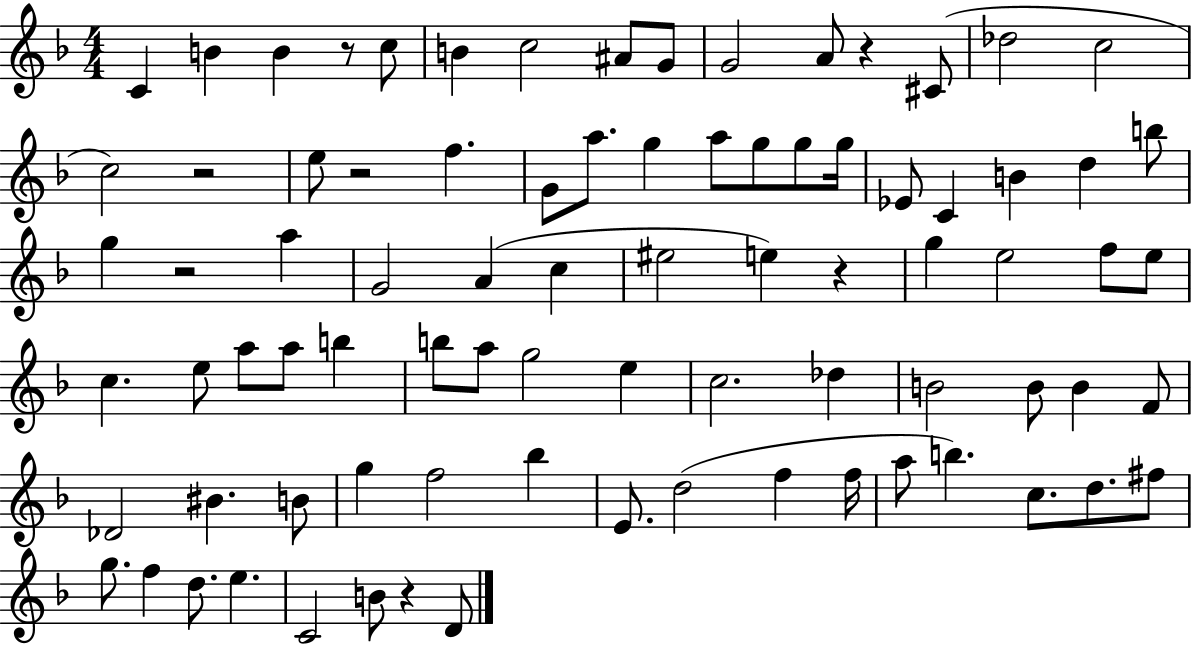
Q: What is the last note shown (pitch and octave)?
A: D4